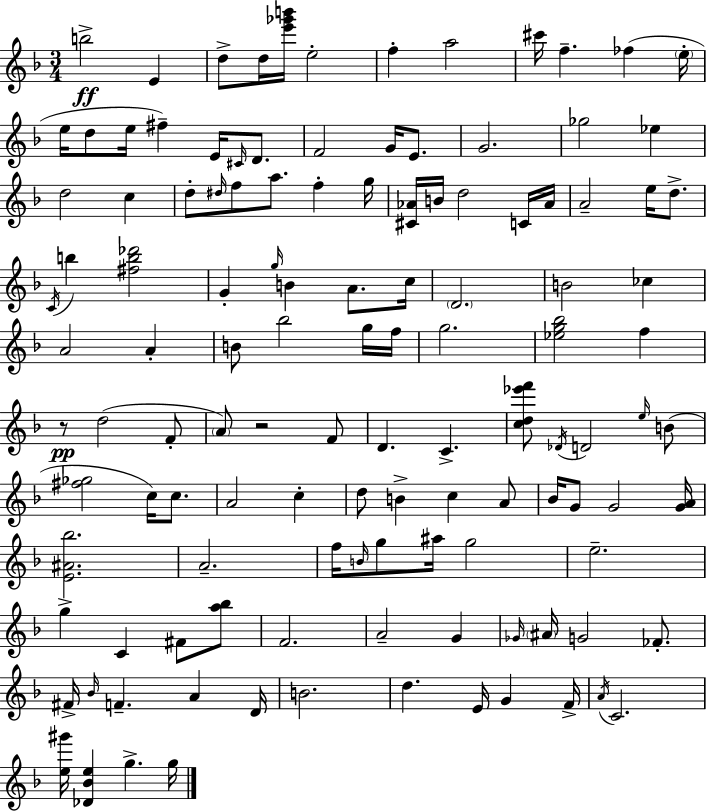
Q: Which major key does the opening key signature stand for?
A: F major